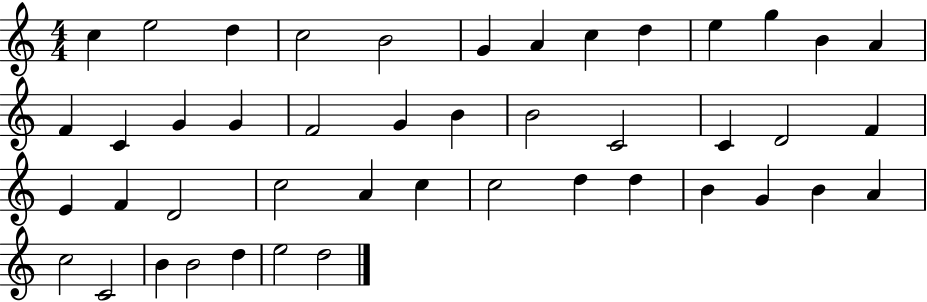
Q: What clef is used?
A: treble